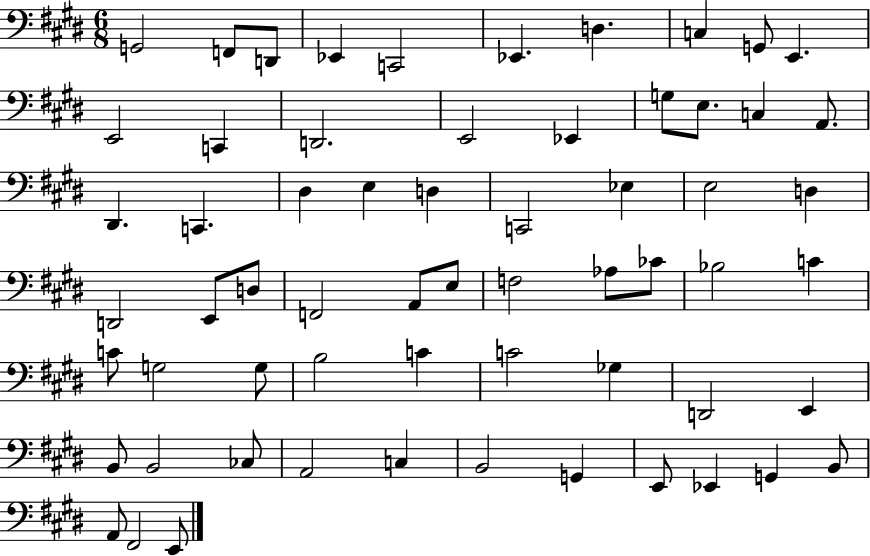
G2/h F2/e D2/e Eb2/q C2/h Eb2/q. D3/q. C3/q G2/e E2/q. E2/h C2/q D2/h. E2/h Eb2/q G3/e E3/e. C3/q A2/e. D#2/q. C2/q. D#3/q E3/q D3/q C2/h Eb3/q E3/h D3/q D2/h E2/e D3/e F2/h A2/e E3/e F3/h Ab3/e Cb4/e Bb3/h C4/q C4/e G3/h G3/e B3/h C4/q C4/h Gb3/q D2/h E2/q B2/e B2/h Cb3/e A2/h C3/q B2/h G2/q E2/e Eb2/q G2/q B2/e A2/e F#2/h E2/e